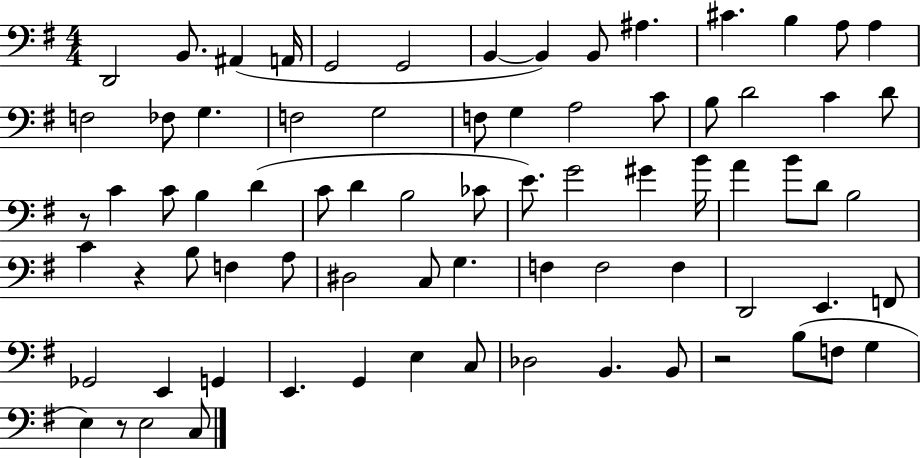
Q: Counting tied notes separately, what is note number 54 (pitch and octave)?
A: D2